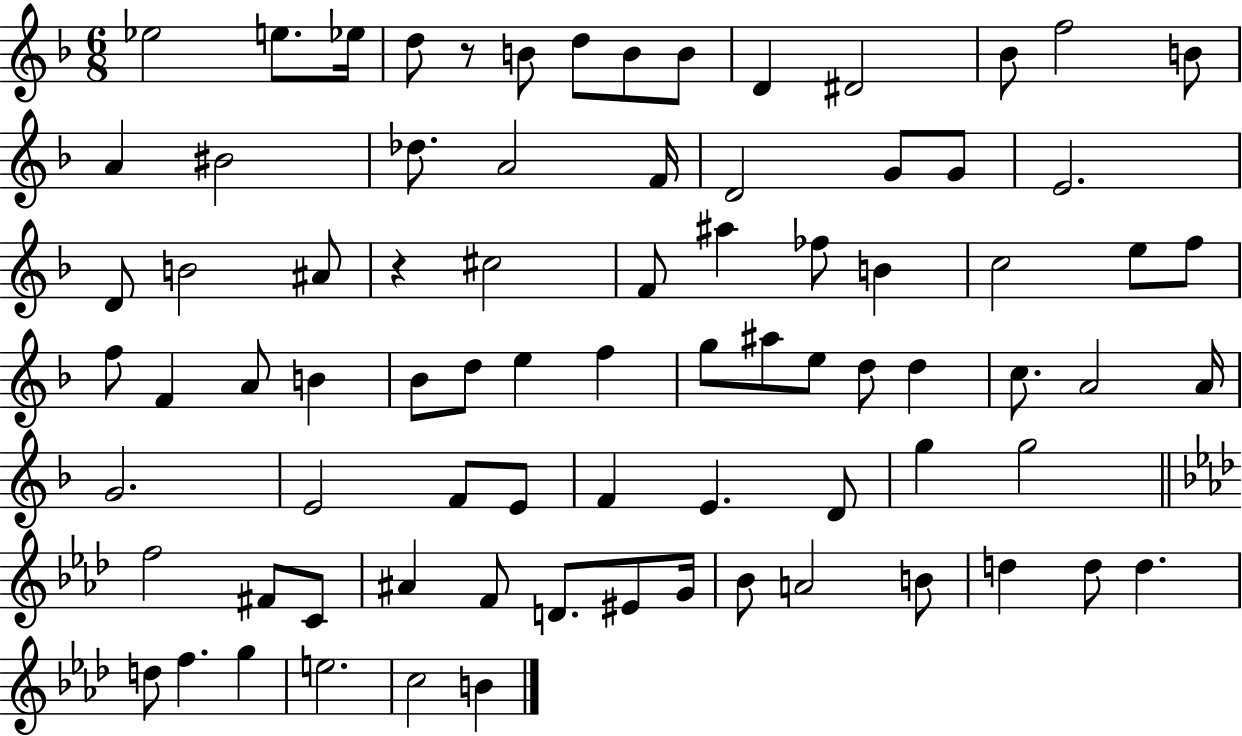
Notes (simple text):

Eb5/h E5/e. Eb5/s D5/e R/e B4/e D5/e B4/e B4/e D4/q D#4/h Bb4/e F5/h B4/e A4/q B#4/h Db5/e. A4/h F4/s D4/h G4/e G4/e E4/h. D4/e B4/h A#4/e R/q C#5/h F4/e A#5/q Fb5/e B4/q C5/h E5/e F5/e F5/e F4/q A4/e B4/q Bb4/e D5/e E5/q F5/q G5/e A#5/e E5/e D5/e D5/q C5/e. A4/h A4/s G4/h. E4/h F4/e E4/e F4/q E4/q. D4/e G5/q G5/h F5/h F#4/e C4/e A#4/q F4/e D4/e. E#4/e G4/s Bb4/e A4/h B4/e D5/q D5/e D5/q. D5/e F5/q. G5/q E5/h. C5/h B4/q